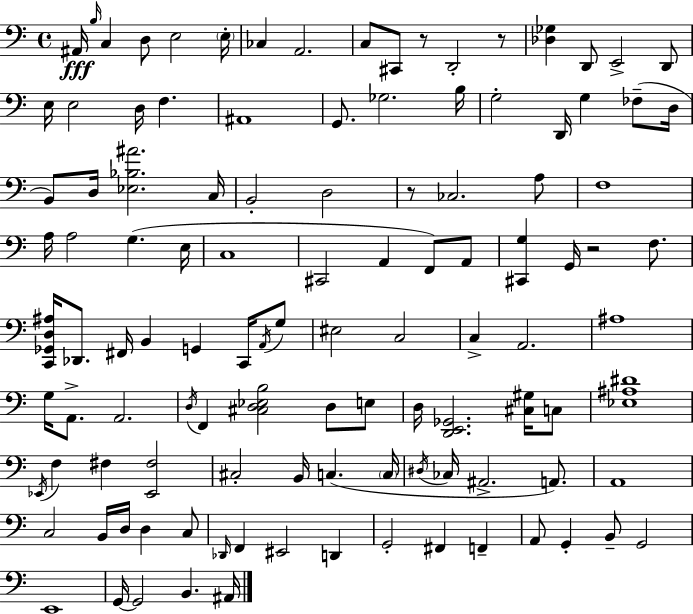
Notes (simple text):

A#2/s {B3/s} C3/q D3/e E3/h E3/s Cb3/q A2/h. C3/e C#2/e R/e D2/h R/e [Db3,Gb3]/q D2/e E2/h D2/e E3/s E3/h D3/s F3/q. A#2/w G2/e. Gb3/h. B3/s G3/h D2/s G3/q Fb3/e D3/s B2/e D3/s [Eb3,Bb3,A#4]/h. C3/s B2/h D3/h R/e Cb3/h. A3/e F3/w A3/s A3/h G3/q. E3/s C3/w C#2/h A2/q F2/e A2/e [C#2,G3]/q G2/s R/h F3/e. [C2,Gb2,D3,A#3]/s Db2/e. F#2/s B2/q G2/q C2/s {A2/s} G3/e E#3/h C3/h C3/q A2/h. A#3/w G3/s A2/e. A2/h. {D3/s} F2/q [C#3,D3,Eb3,B3]/h D3/e E3/e D3/s [D2,E2,Gb2]/h. [C#3,G#3]/s C3/e [Eb3,A#3,D#4]/w {Eb2/s} F3/q F#3/q [Eb2,F#3]/h C#3/h B2/s C3/q. C3/s {D#3/s} Cb3/s A#2/h. A2/e. A2/w C3/h B2/s D3/s D3/q C3/e {Db2/s} F2/q E#2/h D2/q G2/h F#2/q F2/q A2/e G2/q B2/e G2/h E2/w G2/s G2/h B2/q. A#2/s